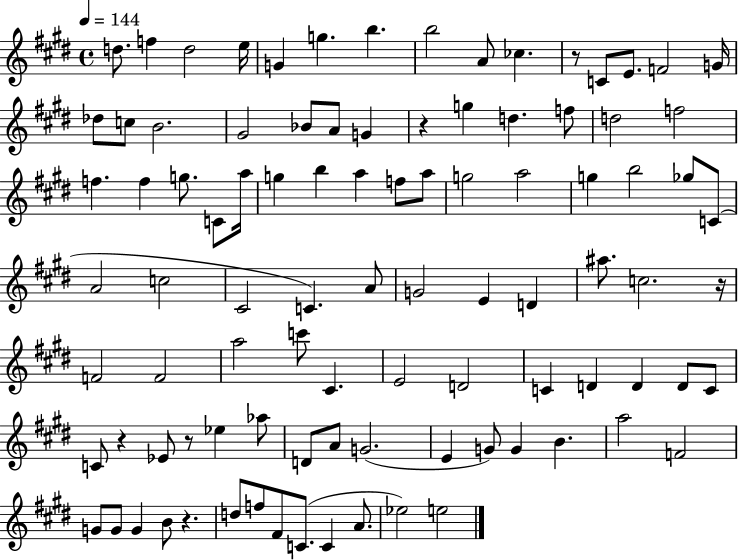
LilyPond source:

{
  \clef treble
  \time 4/4
  \defaultTimeSignature
  \key e \major
  \tempo 4 = 144
  d''8. f''4 d''2 e''16 | g'4 g''4. b''4. | b''2 a'8 ces''4. | r8 c'8 e'8. f'2 g'16 | \break des''8 c''8 b'2. | gis'2 bes'8 a'8 g'4 | r4 g''4 d''4. f''8 | d''2 f''2 | \break f''4. f''4 g''8. c'8 a''16 | g''4 b''4 a''4 f''8 a''8 | g''2 a''2 | g''4 b''2 ges''8 c'8( | \break a'2 c''2 | cis'2 c'4.) a'8 | g'2 e'4 d'4 | ais''8. c''2. r16 | \break f'2 f'2 | a''2 c'''8 cis'4. | e'2 d'2 | c'4 d'4 d'4 d'8 c'8 | \break c'8 r4 ees'8 r8 ees''4 aes''8 | d'8 a'8 g'2.( | e'4 g'8) g'4 b'4. | a''2 f'2 | \break g'8 g'8 g'4 b'8 r4. | d''8 f''8 fis'8 c'8.( c'4 a'8. | ees''2) e''2 | \bar "|."
}